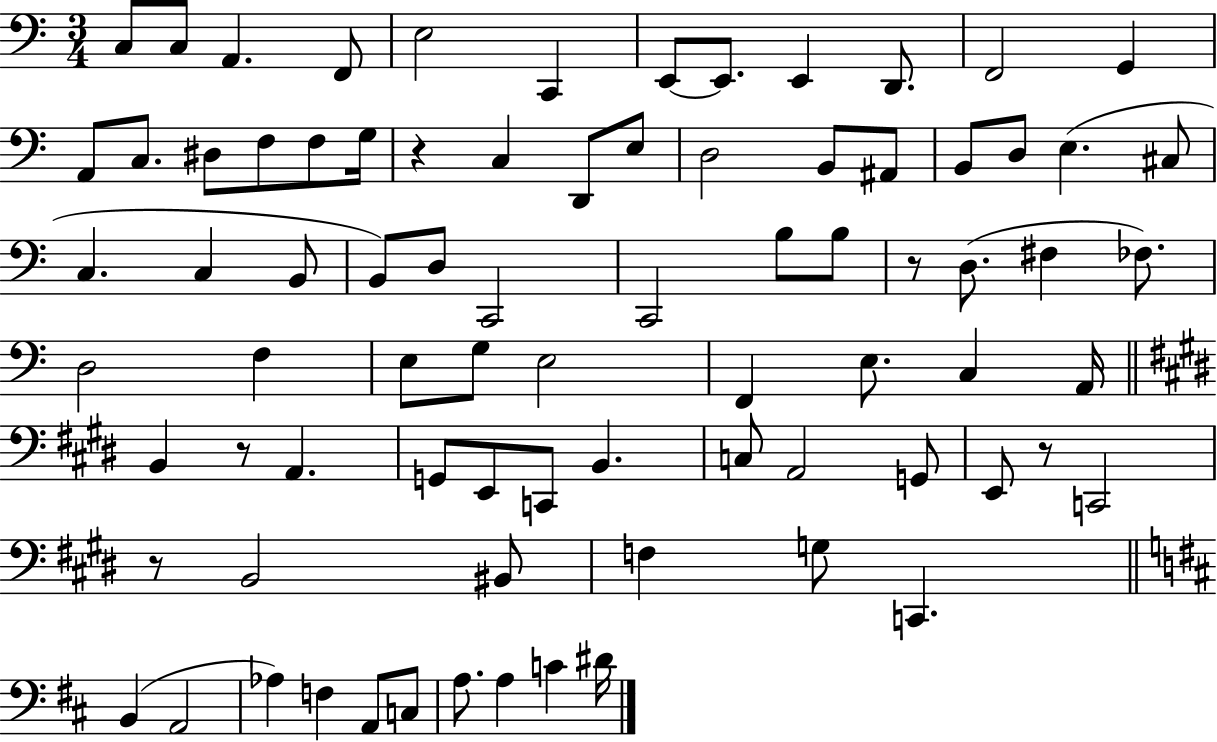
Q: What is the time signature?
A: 3/4